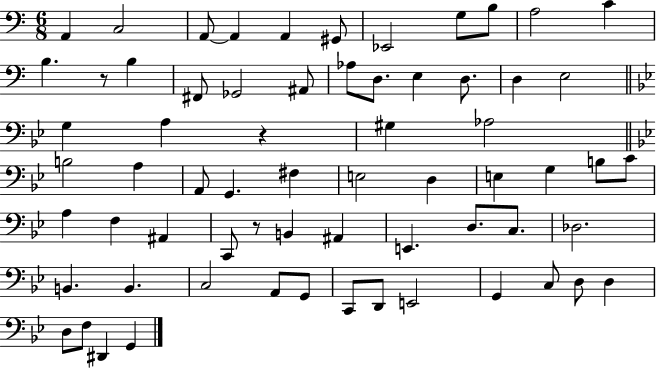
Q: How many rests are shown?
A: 3